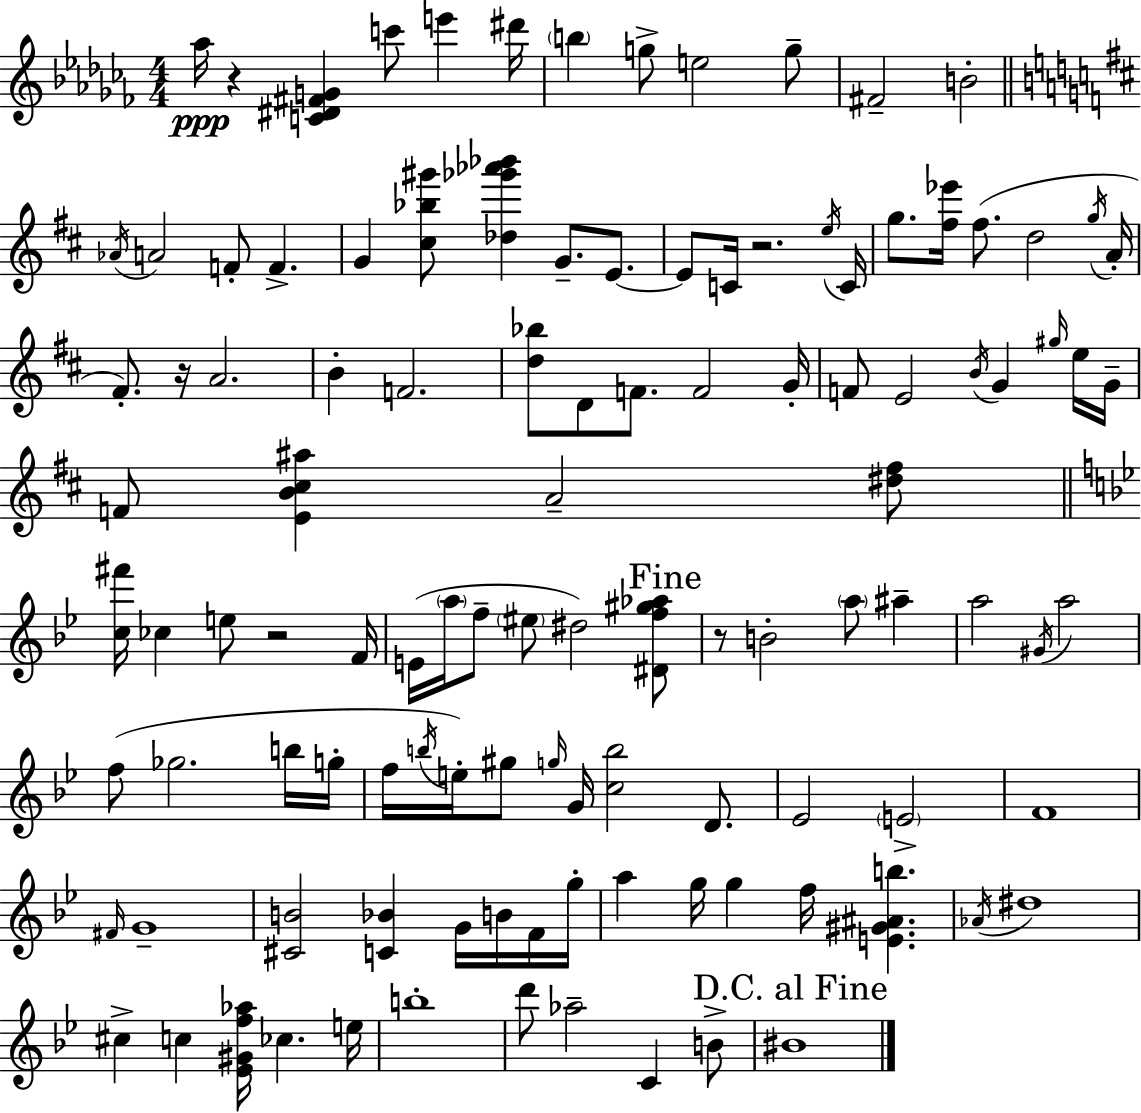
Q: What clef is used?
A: treble